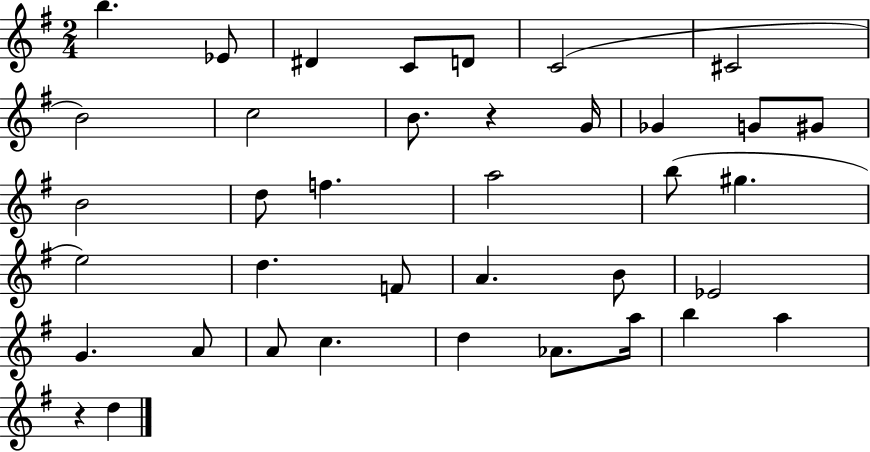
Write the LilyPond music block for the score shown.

{
  \clef treble
  \numericTimeSignature
  \time 2/4
  \key g \major
  b''4. ees'8 | dis'4 c'8 d'8 | c'2( | cis'2 | \break b'2) | c''2 | b'8. r4 g'16 | ges'4 g'8 gis'8 | \break b'2 | d''8 f''4. | a''2 | b''8( gis''4. | \break e''2) | d''4. f'8 | a'4. b'8 | ees'2 | \break g'4. a'8 | a'8 c''4. | d''4 aes'8. a''16 | b''4 a''4 | \break r4 d''4 | \bar "|."
}